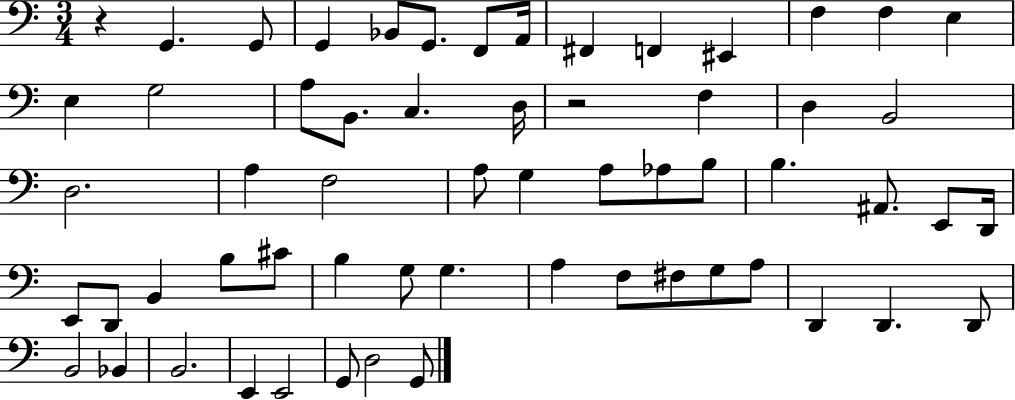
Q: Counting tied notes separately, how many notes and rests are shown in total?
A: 60